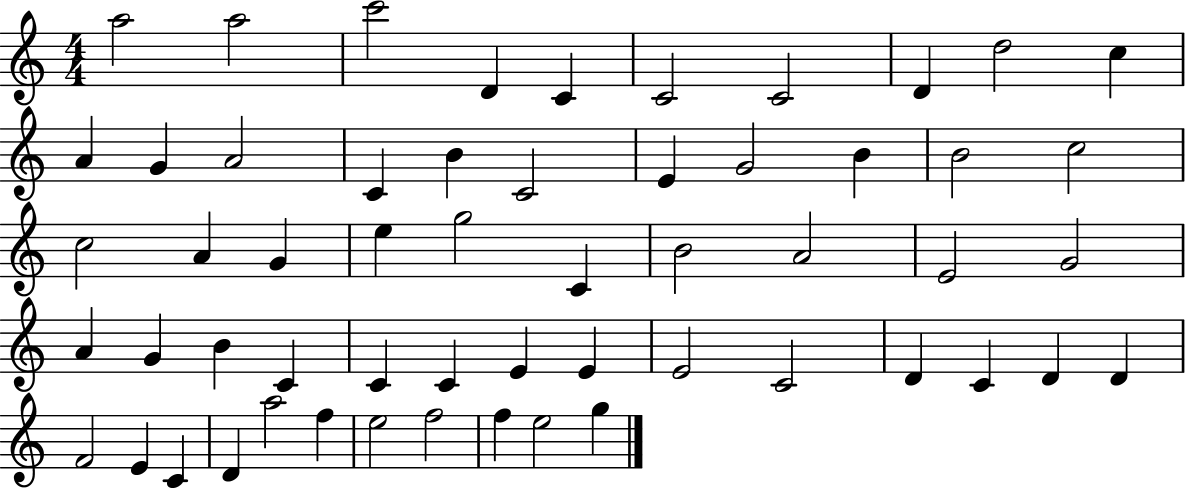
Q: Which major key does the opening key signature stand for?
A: C major